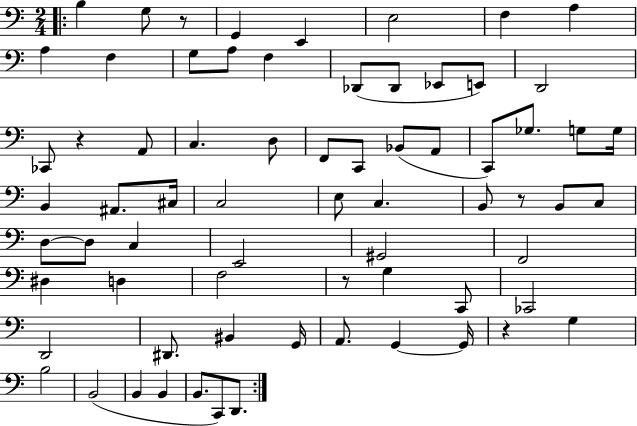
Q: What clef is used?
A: bass